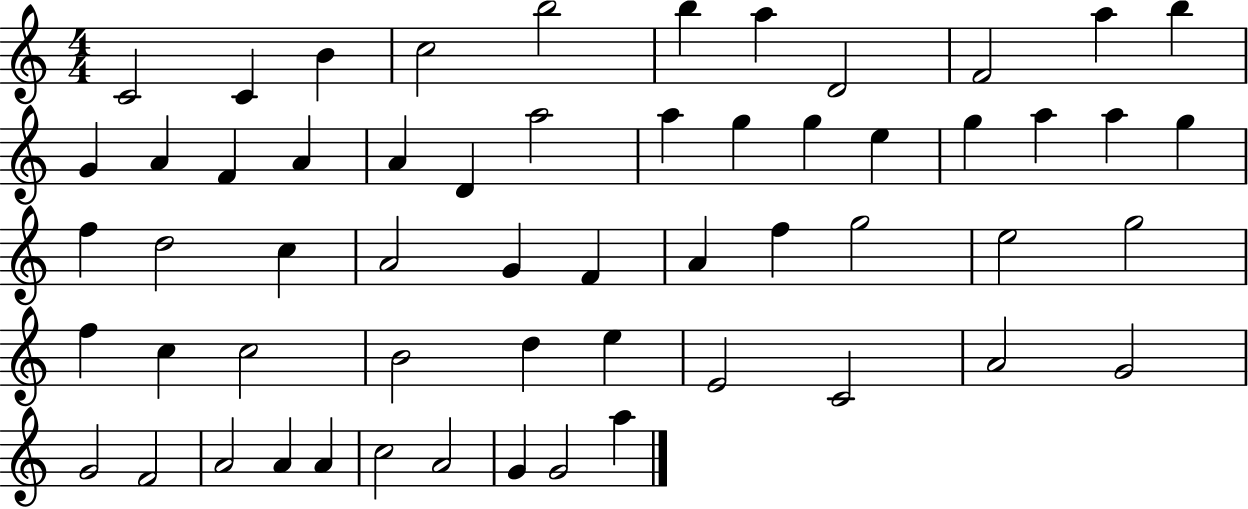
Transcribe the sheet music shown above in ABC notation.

X:1
T:
M:4/4
L:1/8
K:C
C4 C2 B2 | c4 b4 | b2 a2 D4 | F4 a2 b2 |
G2 A2 F2 A2 | A2 D2 a4 | a2 g2 g2 e2 | g2 a2 a2 g2 |
f2 d4 c2 | A4 G2 F2 | A2 f2 g4 | e4 g4 |
f2 c2 c4 | B4 d2 e2 | E4 C4 | A4 G4 |
G4 F4 | A4 A2 A2 | c4 A4 | G2 G4 a2 |]